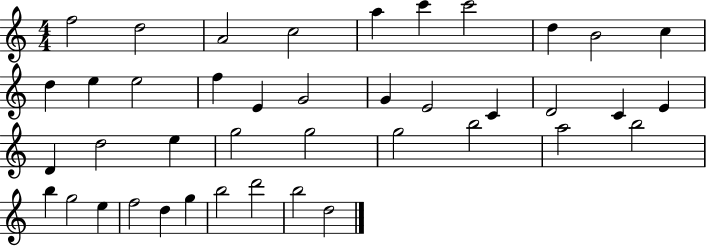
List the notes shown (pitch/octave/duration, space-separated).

F5/h D5/h A4/h C5/h A5/q C6/q C6/h D5/q B4/h C5/q D5/q E5/q E5/h F5/q E4/q G4/h G4/q E4/h C4/q D4/h C4/q E4/q D4/q D5/h E5/q G5/h G5/h G5/h B5/h A5/h B5/h B5/q G5/h E5/q F5/h D5/q G5/q B5/h D6/h B5/h D5/h